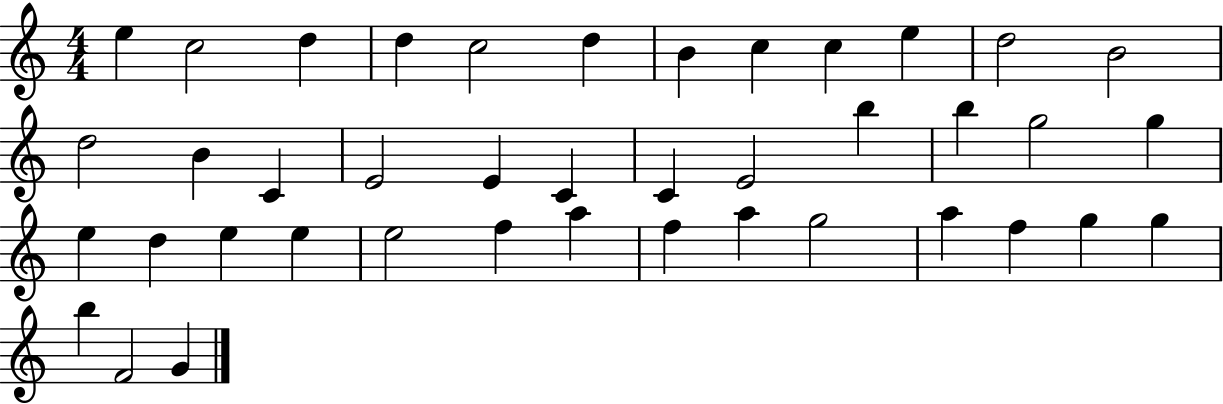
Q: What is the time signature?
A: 4/4